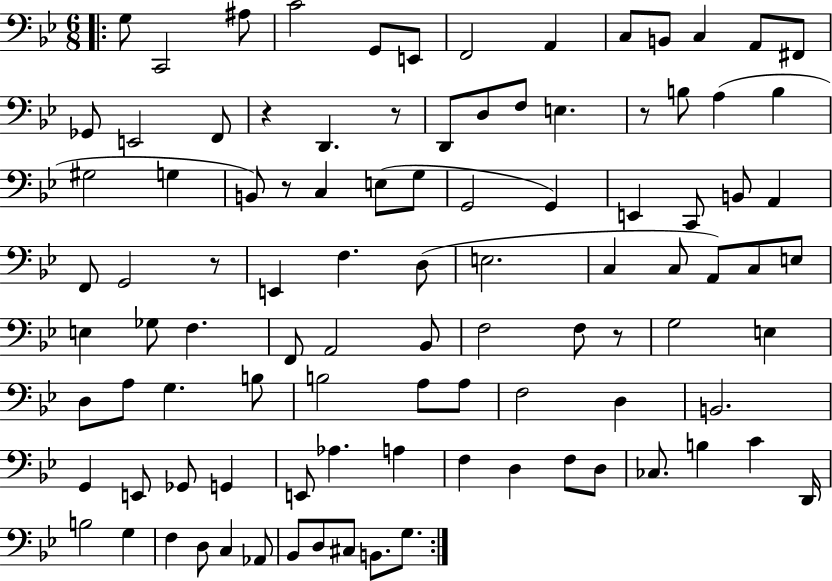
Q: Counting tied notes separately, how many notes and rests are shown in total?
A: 99